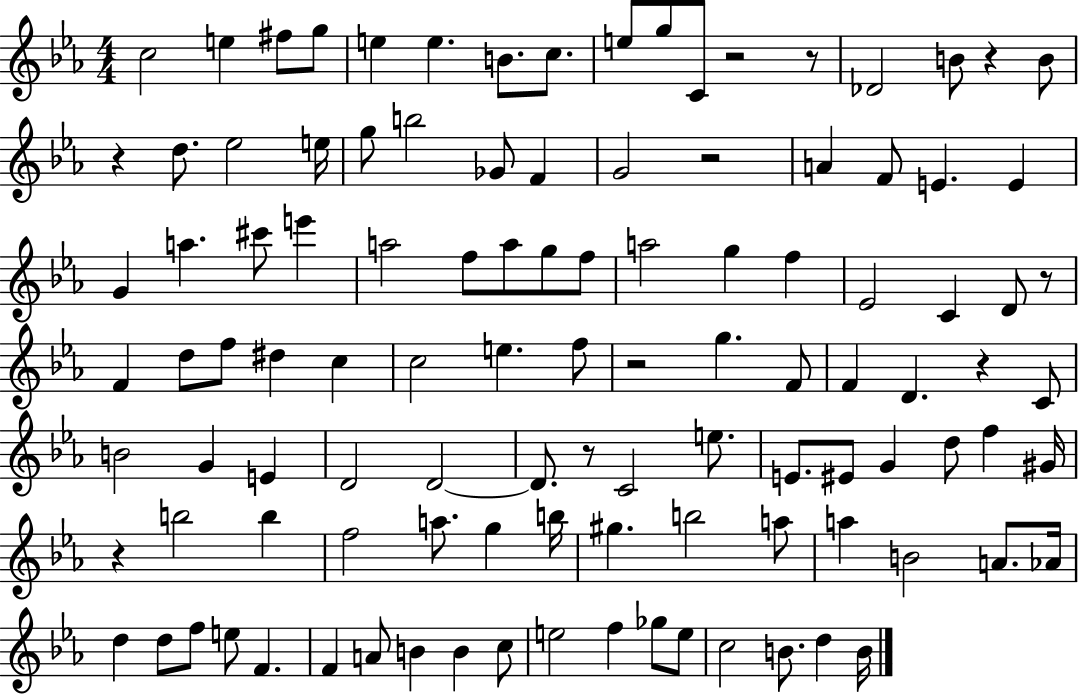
C5/h E5/q F#5/e G5/e E5/q E5/q. B4/e. C5/e. E5/e G5/e C4/e R/h R/e Db4/h B4/e R/q B4/e R/q D5/e. Eb5/h E5/s G5/e B5/h Gb4/e F4/q G4/h R/h A4/q F4/e E4/q. E4/q G4/q A5/q. C#6/e E6/q A5/h F5/e A5/e G5/e F5/e A5/h G5/q F5/q Eb4/h C4/q D4/e R/e F4/q D5/e F5/e D#5/q C5/q C5/h E5/q. F5/e R/h G5/q. F4/e F4/q D4/q. R/q C4/e B4/h G4/q E4/q D4/h D4/h D4/e. R/e C4/h E5/e. E4/e. E#4/e G4/q D5/e F5/q G#4/s R/q B5/h B5/q F5/h A5/e. G5/q B5/s G#5/q. B5/h A5/e A5/q B4/h A4/e. Ab4/s D5/q D5/e F5/e E5/e F4/q. F4/q A4/e B4/q B4/q C5/e E5/h F5/q Gb5/e E5/e C5/h B4/e. D5/q B4/s